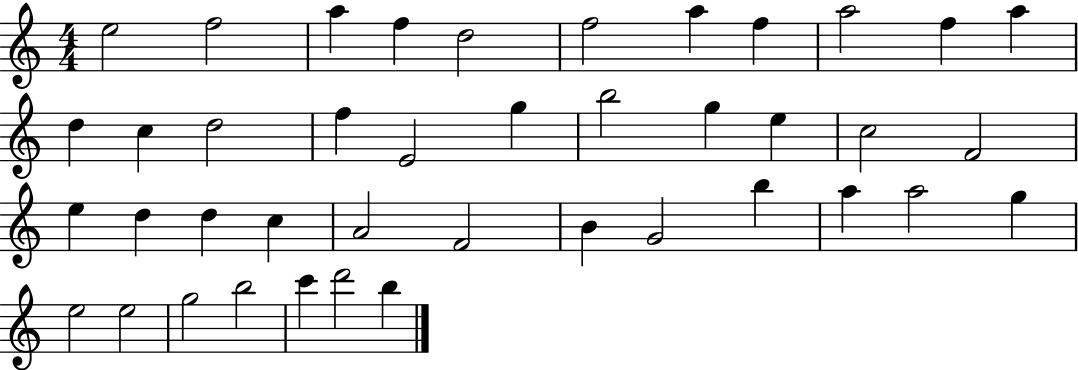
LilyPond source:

{
  \clef treble
  \numericTimeSignature
  \time 4/4
  \key c \major
  e''2 f''2 | a''4 f''4 d''2 | f''2 a''4 f''4 | a''2 f''4 a''4 | \break d''4 c''4 d''2 | f''4 e'2 g''4 | b''2 g''4 e''4 | c''2 f'2 | \break e''4 d''4 d''4 c''4 | a'2 f'2 | b'4 g'2 b''4 | a''4 a''2 g''4 | \break e''2 e''2 | g''2 b''2 | c'''4 d'''2 b''4 | \bar "|."
}